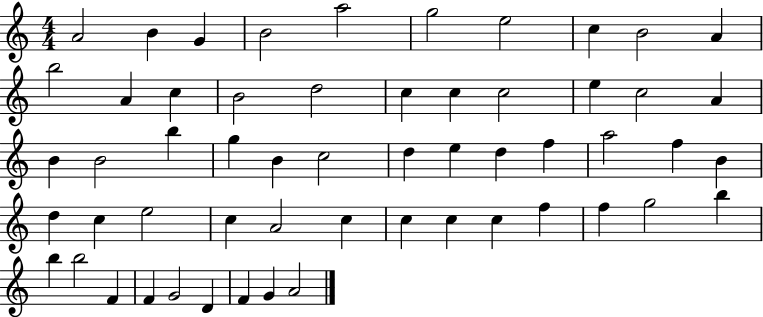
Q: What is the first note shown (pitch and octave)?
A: A4